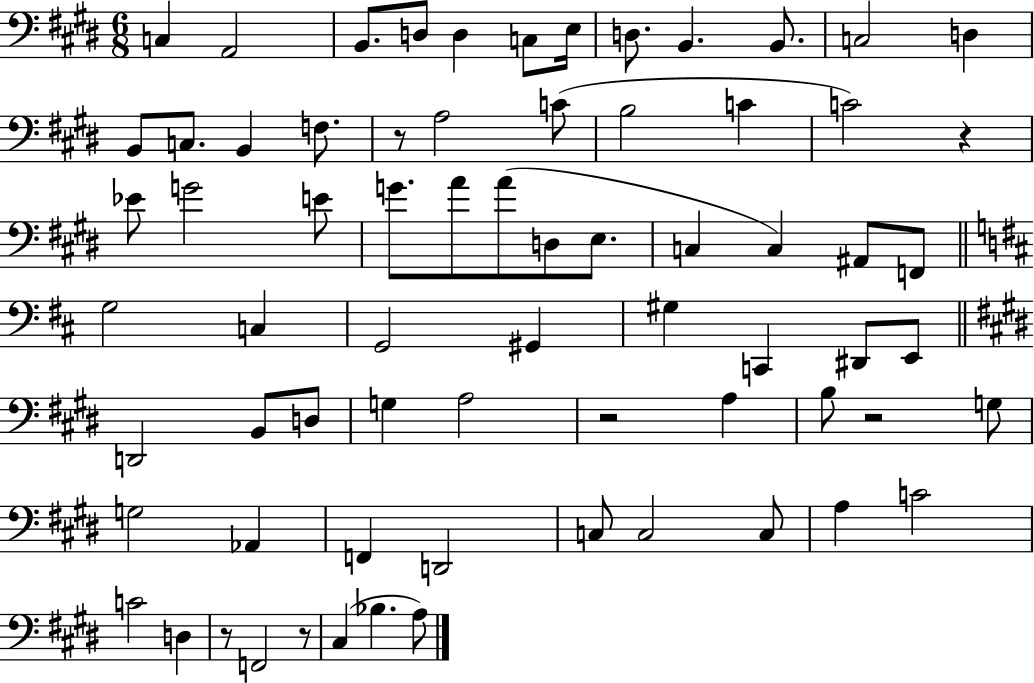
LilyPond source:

{
  \clef bass
  \numericTimeSignature
  \time 6/8
  \key e \major
  c4 a,2 | b,8. d8 d4 c8 e16 | d8. b,4. b,8. | c2 d4 | \break b,8 c8. b,4 f8. | r8 a2 c'8( | b2 c'4 | c'2) r4 | \break ees'8 g'2 e'8 | g'8. a'8 a'8( d8 e8. | c4 c4) ais,8 f,8 | \bar "||" \break \key d \major g2 c4 | g,2 gis,4 | gis4 c,4 dis,8 e,8 | \bar "||" \break \key e \major d,2 b,8 d8 | g4 a2 | r2 a4 | b8 r2 g8 | \break g2 aes,4 | f,4 d,2 | c8 c2 c8 | a4 c'2 | \break c'2 d4 | r8 f,2 r8 | cis4( bes4. a8) | \bar "|."
}